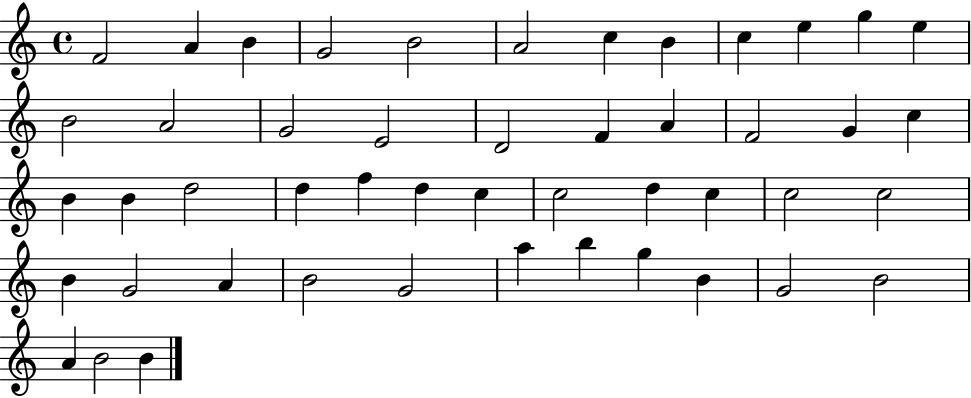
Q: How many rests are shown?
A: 0